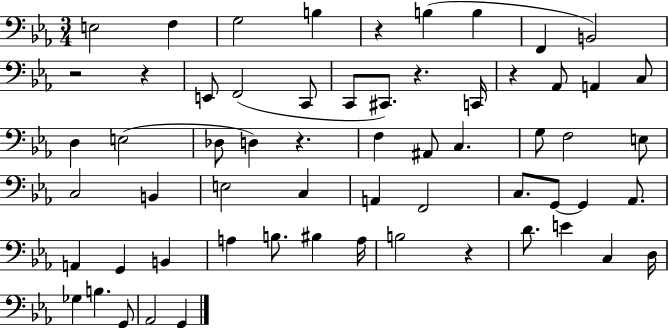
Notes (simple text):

E3/h F3/q G3/h B3/q R/q B3/q B3/q F2/q B2/h R/h R/q E2/e F2/h C2/e C2/e C#2/e. R/q. C2/s R/q Ab2/e A2/q C3/e D3/q E3/h Db3/e D3/q R/q. F3/q A#2/e C3/q. G3/e F3/h E3/e C3/h B2/q E3/h C3/q A2/q F2/h C3/e. G2/e G2/q Ab2/e. A2/q G2/q B2/q A3/q B3/e. B#3/q A3/s B3/h R/q D4/e. E4/q C3/q D3/s Gb3/q B3/q. G2/e Ab2/h G2/q